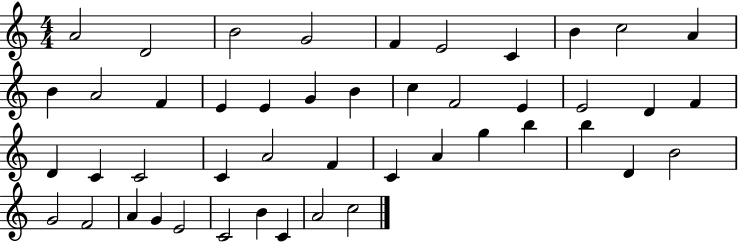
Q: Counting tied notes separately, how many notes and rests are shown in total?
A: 46